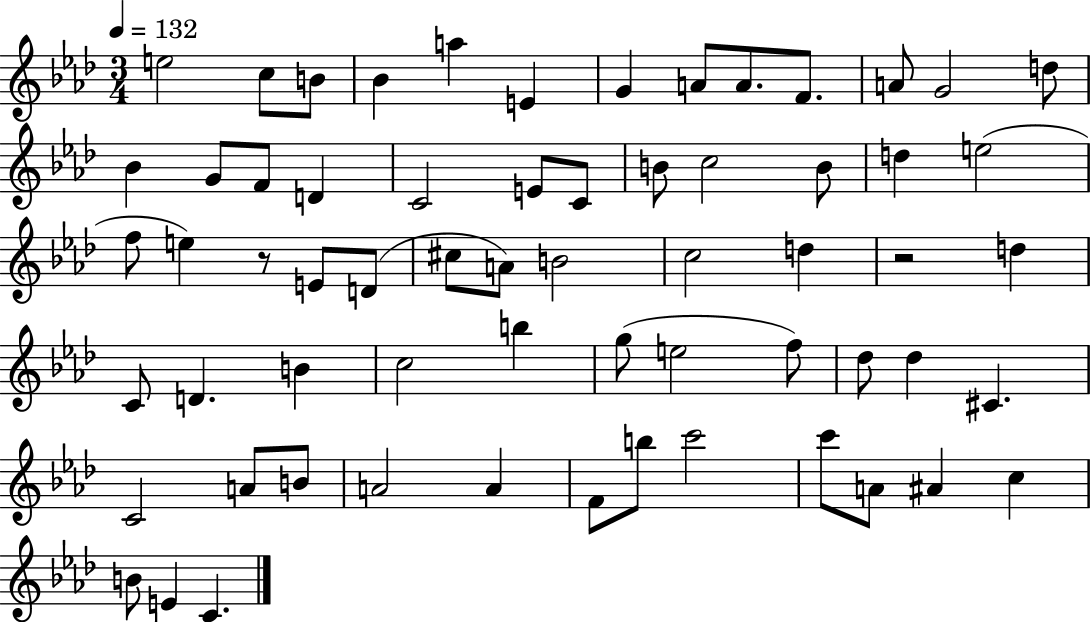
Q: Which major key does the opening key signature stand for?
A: Ab major